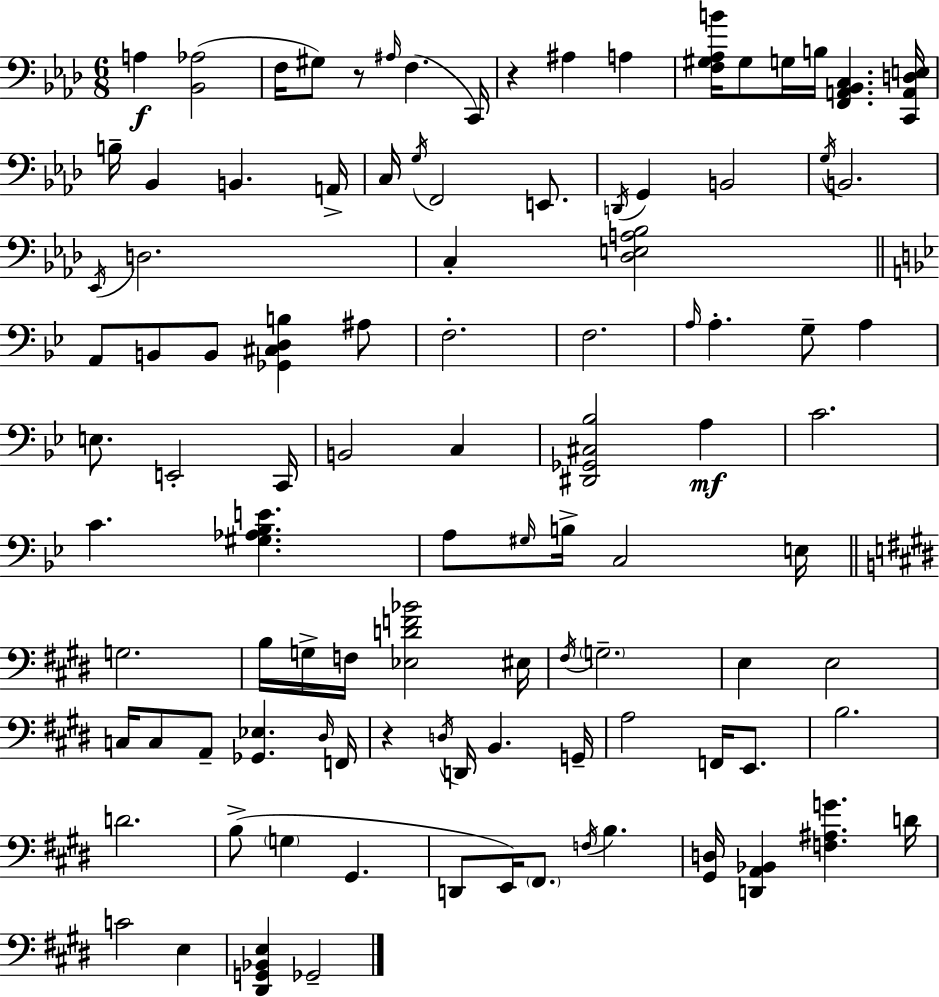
X:1
T:
M:6/8
L:1/8
K:Ab clef=bass
!f!=A,2 ([B,,_A,]4 | F,/2 ^G,) z {^A,/2} (F,3 C,,/2) | z2 ^A,2 =A,2 | [F,^G,A,=B]/2 ^G, =G,/2 =B,/2 [F,,=A,,_B,,C,]3 [C,,=A,,=D,=E,]/2 |
!tenuto!=B,/2 _B,,2 =B,,3 !accent!=A,,/2 | C,/2 {/G,/2} F,,4 =E,,3/2 | {/=D,,/2} G,,2 =B,,4 | {/G,/2} =B,,6 |
{/E,,/2} =D,6 | .C,2 [D,=E,=A,B,]4 ||
K:Bb clef=bass
A,, =B,, =B,, [_G,,^C,D,=B,]2 ^A, | .F,6 | F,6 | {A,/2} .A,3 !tenuto!G, A,2 |
=E,3/2 .=E,,4 C,,/2 | =B,,4 C,2 | [^D,,_G,,^C,B,]4 !mf!A,2 | C6 |
C3 [^G,_A,B,=E]3 | A, {^G,/2} !accent!=B,/2 C,4 =E,/2 ||
K:E clef=bass
=G,6 | B,/2 !accent!=G,/2 =F,/2 [_E,=D=F_B]4 ^E,/2 | {/F,/2} !tenuto!=G,6 | E,2 E,4 |
=C,/2 =C, !tenuto!A,, [_G,,_E,]3 {D,/2} =F,,/2 | z2 {/=D,/2} =D,,/2 B,,3 !tenuto!=G,,/2 | A,4 =F,,/2 E,,3/2 | B,6 |
=D6 | (!accent!B, =G,2 ^G,,3 | =D,, E,,/2) F,,3/2 {/=F,/2} B,3 | [G,,=D,]/2 [=D,,A,,_B,,]2 [=F,^A,=G]3 =D/2 |
=C4 E,2 | [D,,=G,,_B,,E,]2 !tenuto!_G,,4 |]